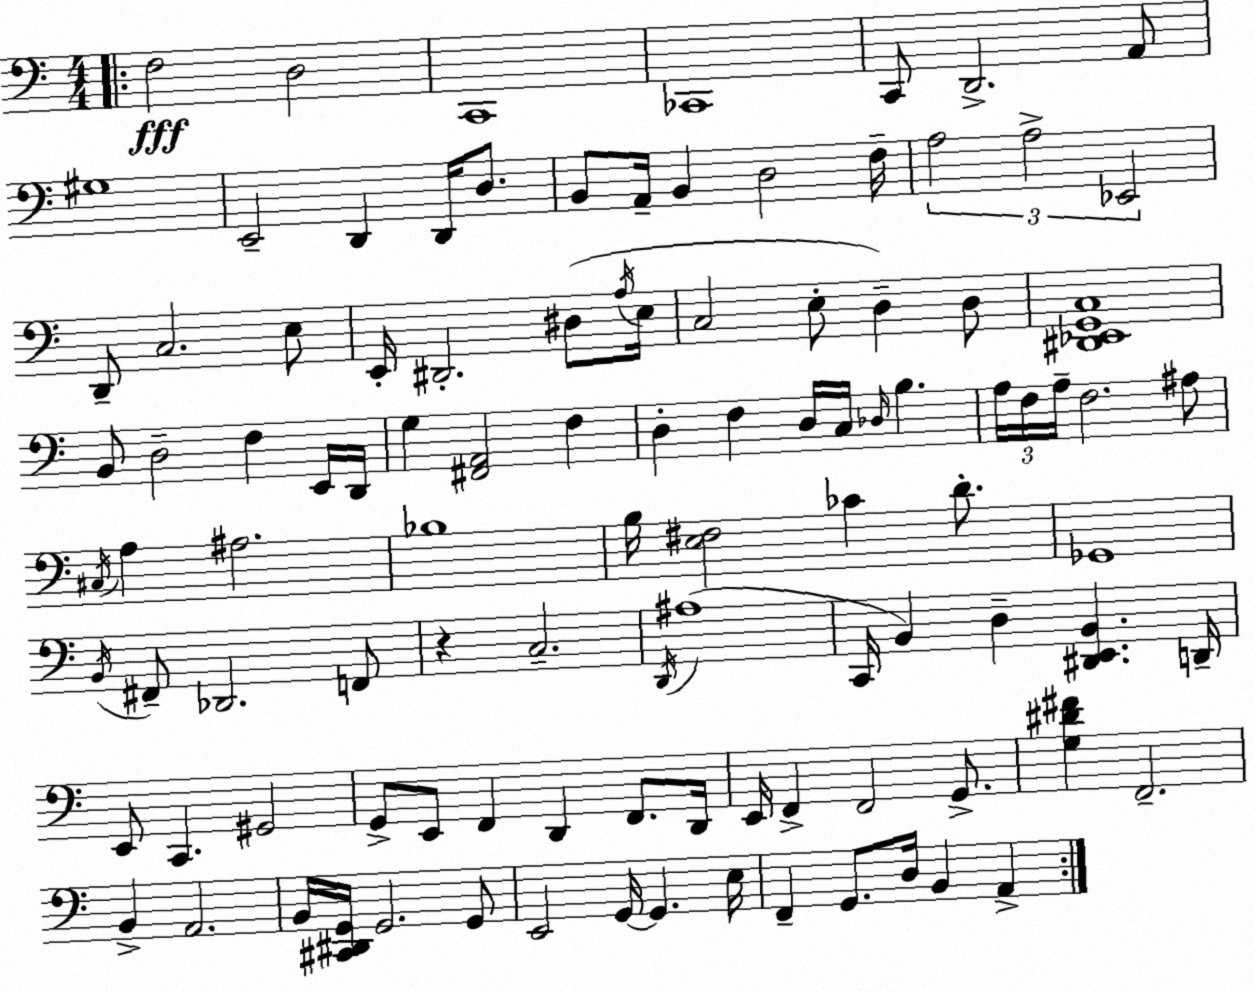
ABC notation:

X:1
T:
M:4/4
L:1/8
K:Am clef=bass
|: !fff!F,4 D,4 | C,,8 | _C,,8 | C,, !accent!D,,6 A,, |
^G,8 | !tenuto!E,,4 D,,2 D,,/2 D,3/2 | B,, !tenuto!A,,/2 B,,2 D,4 !tenuto!F,/2 | (3A,4 !accent!A,4 _E,,4 |
!tenuto!D,, C,6 E, | .E,,/2 .^D,,6 (^D, {/A,/2} E,/2 | C,4 .E, !tenuto!D,2) D, | [^D,,_E,,G,,C,]8 |
B,, !tenuto!D,4 F,2 E,,/2 D,,/2 | G,2 [^F,,A,,]4 =F,2 | .D,2 F,2 D,/2 C,/2 {_D,/2} B,3 | (3A,/2 F,/2 !tenuto!A,/2 F,6 ^A, |
{/^C,/2} A,2 ^A,6 | _B,8 | B,/2 [E,^F,]4 _C2 .D3/2 | _G,,8 |
{/B,,/2} !tenuto!^F,, _D,,6 =F,, | z2 !tenuto!C,6 | {/D,,/2} (^A,8 | C,,/2 B,,2) !tenuto!D,2 [^D,,E,,B,,]3 !tenuto!=D,,/2 |
E,, C,,3 ^G,,4 | !accent!G,, E,, F,,2 D,,2 F,,3/2 D,,/2 | E,,/2 !accent!F,,2 F,,4 !accent!G,,3/2 | [G,^D^F]2 !tenuto!=F,,6 |
!accent!B,,2 A,,6 | B,,/2 [^C,,^D,,G,,]/2 G,,6 G,, | E,,4 G,,/2- G,,3 E,/2 | !tenuto!F,,2 G,,3/2 D,/2 B,,2 !accent!A,,2 :|